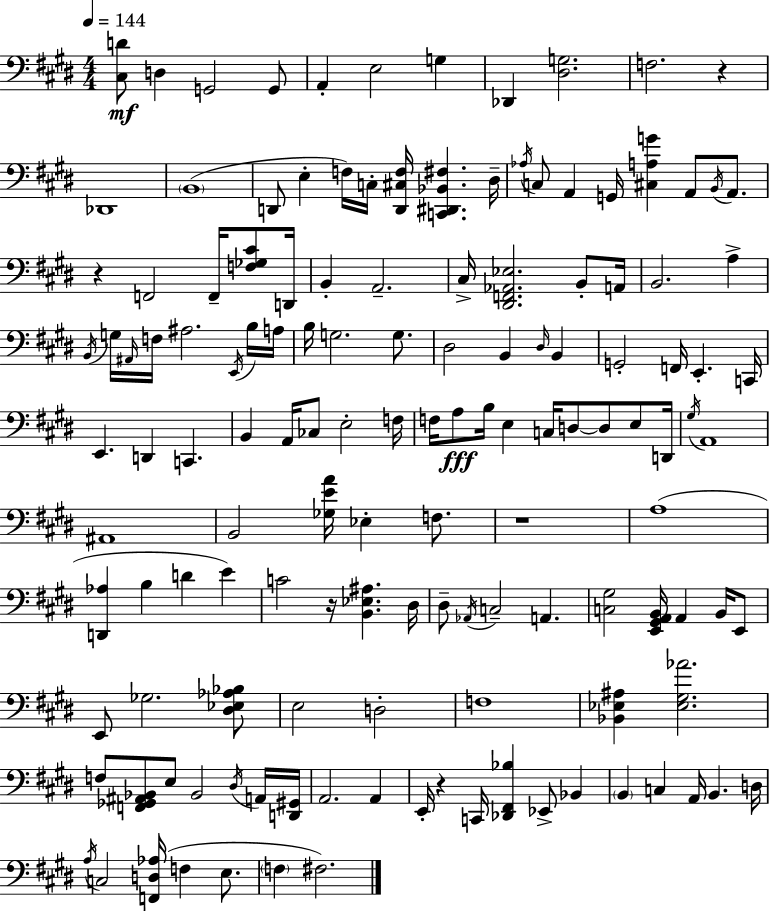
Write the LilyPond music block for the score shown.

{
  \clef bass
  \numericTimeSignature
  \time 4/4
  \key e \major
  \tempo 4 = 144
  <cis d'>8\mf d4 g,2 g,8 | a,4-. e2 g4 | des,4 <dis g>2. | f2. r4 | \break des,1 | \parenthesize b,1( | d,8 e4-. f16) c16-. <d, cis f>16 <c, dis, bes, fis>4. dis16-- | \acciaccatura { aes16 } c8 a,4 g,16 <cis a g'>4 a,8 \acciaccatura { b,16 } a,8. | \break r4 f,2 f,16-- <f ges cis'>8 d,16 | b,4-. a,2.-- | cis16-> <dis, f, aes, ees>2. b,8-. a,16 | b,2. a4-> | \break \acciaccatura { b,16 } g16 \grace { ais,16 } f16 ais2. \acciaccatura { e,16 } b16 a16 | b16 g2. g8. | dis2 b,4 \grace { dis16 } b,4 | g,2-. f,16 e,4.-. c,16 | \break e,4. d,4 c,4. | b,4 a,16 ces8 e2-. f16 | f16 a8\fff b16 e4 c16 d8~ d8 e8 d,16 | \acciaccatura { gis16 } a,1 | \break ais,1 | b,2 <ges e' a'>16 ees4-. f8. | r1 | a1( | \break <d, aes>4 b4 d'4 e'4) | c'2 r16 <b, ees ais>4. dis16 | dis8-- \acciaccatura { aes,16 } c2-- a,4. | <c gis>2 <e, gis, a, b,>16 a,4 b,16 e,8 | \break e,8 ges2. <dis ees aes bes>8 | e2 d2-. | f1 | <bes, ees ais>4 <ees gis aes'>2. | \break f8 <f, ges, ais, bes,>8 e8 bes,2 \acciaccatura { dis16 } a,16 <d, gis,>16 | a,2. a,4 | e,16-. r4 c,16 <des, fis, bes>4 ees,8-> bes,4 | \parenthesize b,4 c4 a,16 b,4. d16 | \break \acciaccatura { a16 } c2 <f, d aes>16( f4 e8. | \parenthesize f4 fis2.) | \bar "|."
}